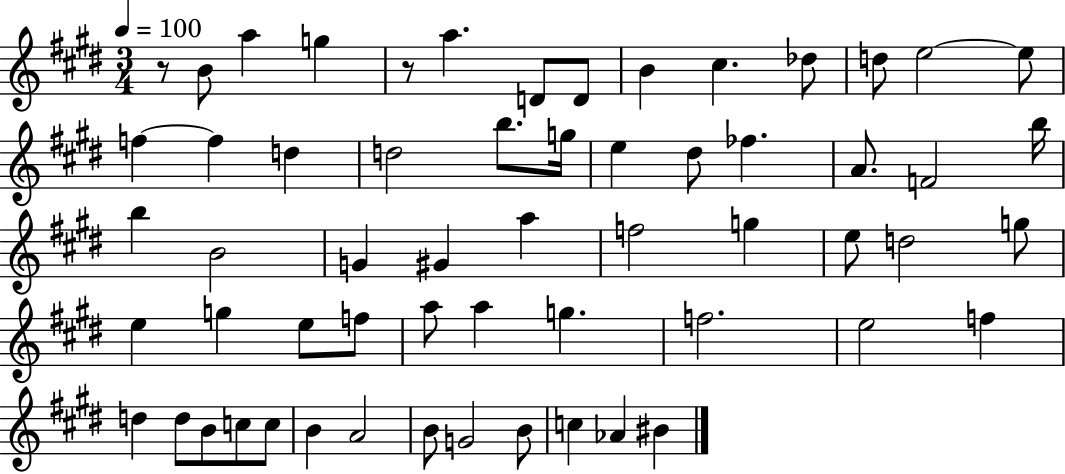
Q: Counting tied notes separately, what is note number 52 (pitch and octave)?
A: B4